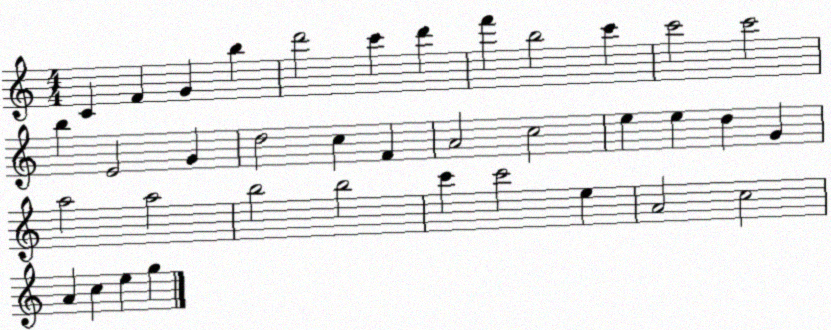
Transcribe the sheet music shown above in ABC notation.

X:1
T:
M:4/4
L:1/8
K:C
C2 F2 G2 b2 | d'4 c'2 d'2 | f'2 b4 c'2 | c'4 c'4 |
b2 E4 G2 | d4 c2 F2 | A4 c4 | e2 e2 d2 G2 |
a4 a4 | b4 b4 | c'2 c'4 e2 | A4 c4 |
A2 c2 e2 g2 |]